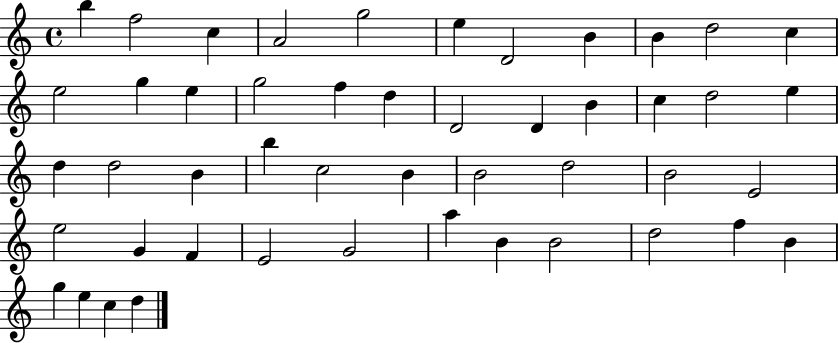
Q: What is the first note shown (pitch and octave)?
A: B5